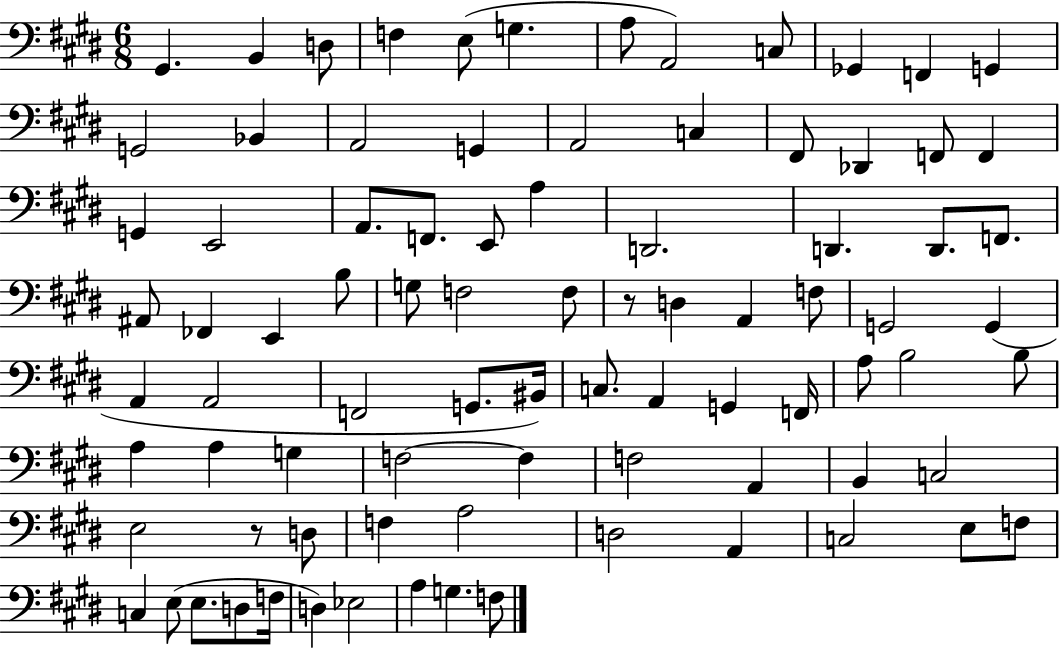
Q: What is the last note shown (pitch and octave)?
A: F3